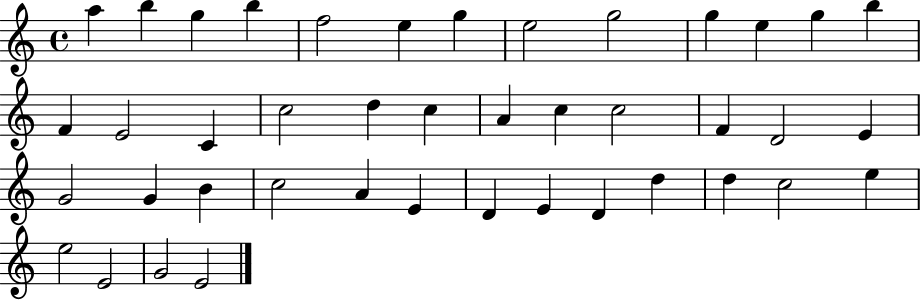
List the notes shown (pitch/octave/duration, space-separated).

A5/q B5/q G5/q B5/q F5/h E5/q G5/q E5/h G5/h G5/q E5/q G5/q B5/q F4/q E4/h C4/q C5/h D5/q C5/q A4/q C5/q C5/h F4/q D4/h E4/q G4/h G4/q B4/q C5/h A4/q E4/q D4/q E4/q D4/q D5/q D5/q C5/h E5/q E5/h E4/h G4/h E4/h